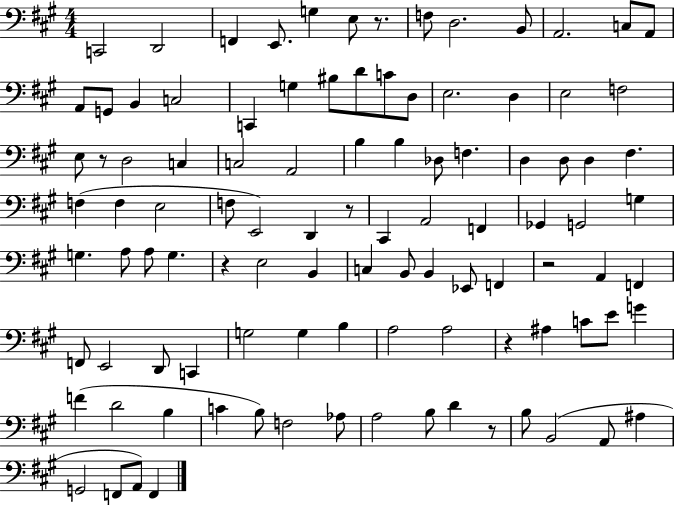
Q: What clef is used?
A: bass